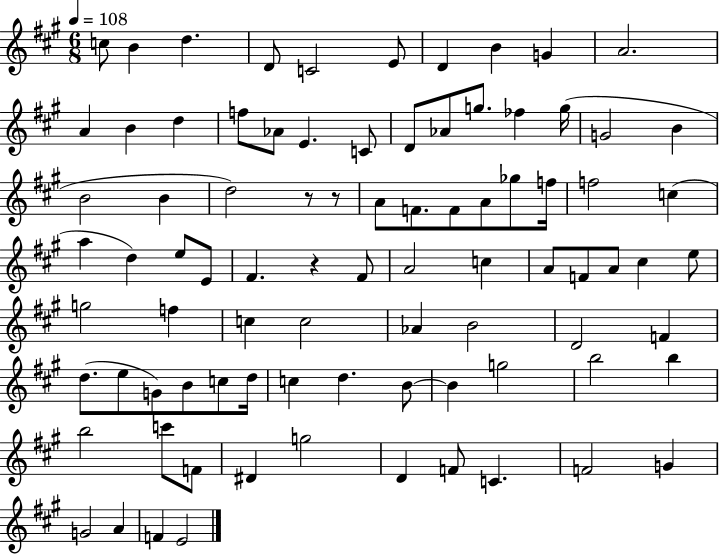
{
  \clef treble
  \numericTimeSignature
  \time 6/8
  \key a \major
  \tempo 4 = 108
  c''8 b'4 d''4. | d'8 c'2 e'8 | d'4 b'4 g'4 | a'2. | \break a'4 b'4 d''4 | f''8 aes'8 e'4. c'8 | d'8 aes'8 g''8. fes''4 g''16( | g'2 b'4 | \break b'2 b'4 | d''2) r8 r8 | a'8 f'8. f'8 a'8 ges''8 f''16 | f''2 c''4( | \break a''4 d''4) e''8 e'8 | fis'4. r4 fis'8 | a'2 c''4 | a'8 f'8 a'8 cis''4 e''8 | \break g''2 f''4 | c''4 c''2 | aes'4 b'2 | d'2 f'4 | \break d''8.( e''8 g'8) b'8 c''8 d''16 | c''4 d''4. b'8~ | b'4 g''2 | b''2 b''4 | \break b''2 c'''8 f'8 | dis'4 g''2 | d'4 f'8 c'4. | f'2 g'4 | \break g'2 a'4 | f'4 e'2 | \bar "|."
}